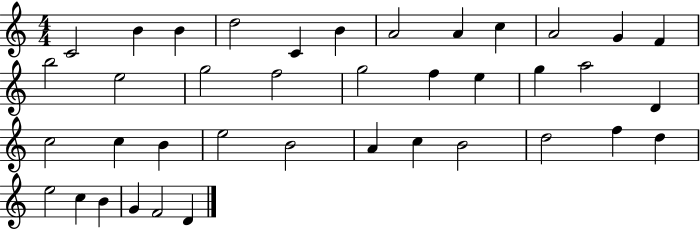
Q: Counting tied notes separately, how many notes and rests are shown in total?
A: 39